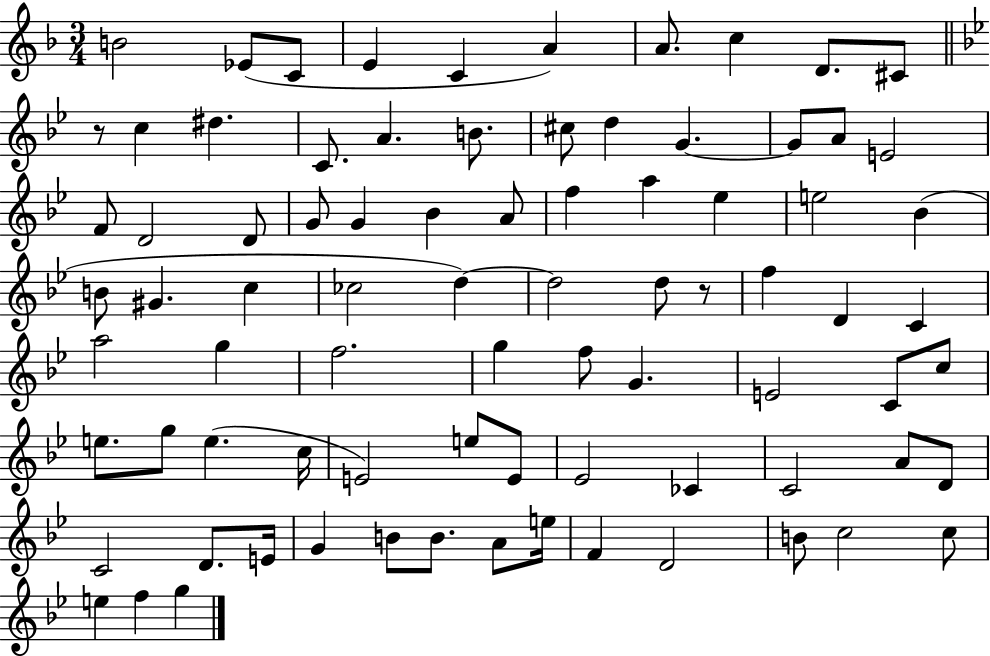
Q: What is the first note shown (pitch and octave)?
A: B4